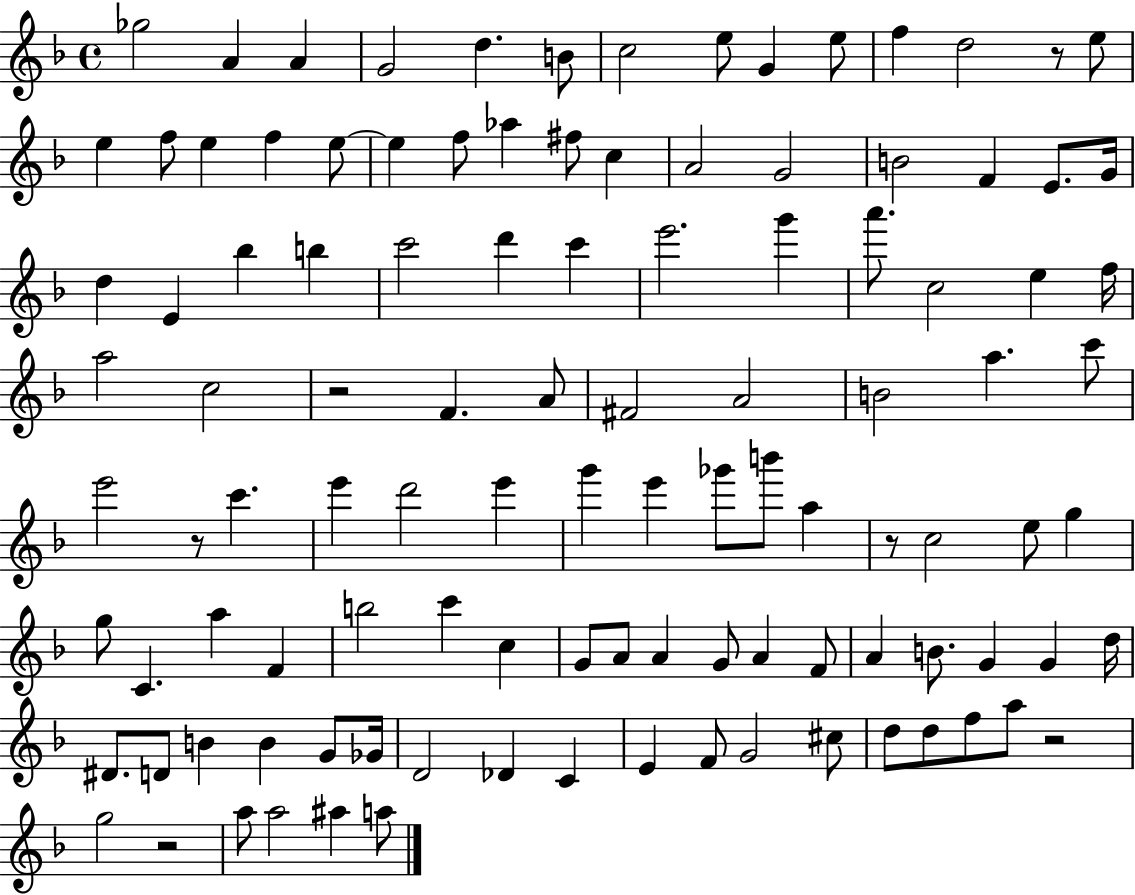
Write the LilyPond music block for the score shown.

{
  \clef treble
  \time 4/4
  \defaultTimeSignature
  \key f \major
  ges''2 a'4 a'4 | g'2 d''4. b'8 | c''2 e''8 g'4 e''8 | f''4 d''2 r8 e''8 | \break e''4 f''8 e''4 f''4 e''8~ | e''4 f''8 aes''4 fis''8 c''4 | a'2 g'2 | b'2 f'4 e'8. g'16 | \break d''4 e'4 bes''4 b''4 | c'''2 d'''4 c'''4 | e'''2. g'''4 | a'''8. c''2 e''4 f''16 | \break a''2 c''2 | r2 f'4. a'8 | fis'2 a'2 | b'2 a''4. c'''8 | \break e'''2 r8 c'''4. | e'''4 d'''2 e'''4 | g'''4 e'''4 ges'''8 b'''8 a''4 | r8 c''2 e''8 g''4 | \break g''8 c'4. a''4 f'4 | b''2 c'''4 c''4 | g'8 a'8 a'4 g'8 a'4 f'8 | a'4 b'8. g'4 g'4 d''16 | \break dis'8. d'8 b'4 b'4 g'8 ges'16 | d'2 des'4 c'4 | e'4 f'8 g'2 cis''8 | d''8 d''8 f''8 a''8 r2 | \break g''2 r2 | a''8 a''2 ais''4 a''8 | \bar "|."
}